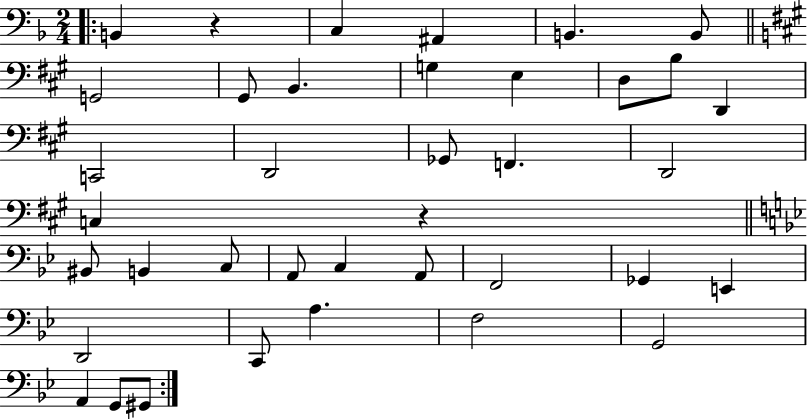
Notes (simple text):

B2/q R/q C3/q A#2/q B2/q. B2/e G2/h G#2/e B2/q. G3/q E3/q D3/e B3/e D2/q C2/h D2/h Gb2/e F2/q. D2/h C3/q R/q B#2/e B2/q C3/e A2/e C3/q A2/e F2/h Gb2/q E2/q D2/h C2/e A3/q. F3/h G2/h A2/q G2/e G#2/e